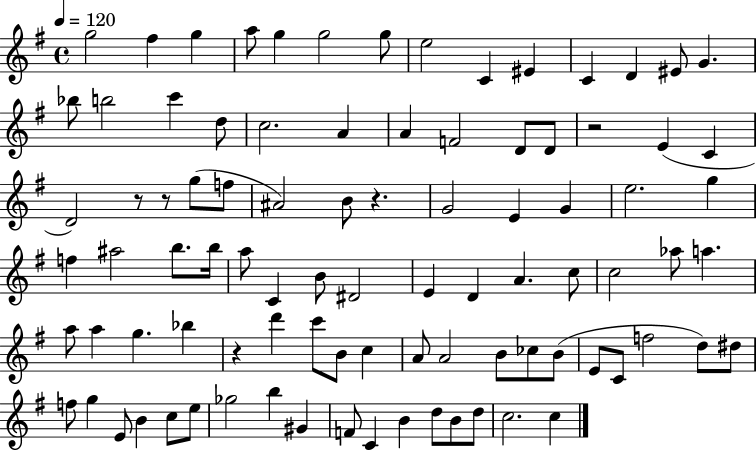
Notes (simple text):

G5/h F#5/q G5/q A5/e G5/q G5/h G5/e E5/h C4/q E#4/q C4/q D4/q E#4/e G4/q. Bb5/e B5/h C6/q D5/e C5/h. A4/q A4/q F4/h D4/e D4/e R/h E4/q C4/q D4/h R/e R/e G5/e F5/e A#4/h B4/e R/q. G4/h E4/q G4/q E5/h. G5/q F5/q A#5/h B5/e. B5/s A5/e C4/q B4/e D#4/h E4/q D4/q A4/q. C5/e C5/h Ab5/e A5/q. A5/e A5/q G5/q. Bb5/q R/q D6/q C6/e B4/e C5/q A4/e A4/h B4/e Cb5/e B4/e E4/e C4/e F5/h D5/e D#5/e F5/e G5/q E4/e B4/q C5/e E5/e Gb5/h B5/q G#4/q F4/e C4/q B4/q D5/e B4/e D5/e C5/h. C5/q